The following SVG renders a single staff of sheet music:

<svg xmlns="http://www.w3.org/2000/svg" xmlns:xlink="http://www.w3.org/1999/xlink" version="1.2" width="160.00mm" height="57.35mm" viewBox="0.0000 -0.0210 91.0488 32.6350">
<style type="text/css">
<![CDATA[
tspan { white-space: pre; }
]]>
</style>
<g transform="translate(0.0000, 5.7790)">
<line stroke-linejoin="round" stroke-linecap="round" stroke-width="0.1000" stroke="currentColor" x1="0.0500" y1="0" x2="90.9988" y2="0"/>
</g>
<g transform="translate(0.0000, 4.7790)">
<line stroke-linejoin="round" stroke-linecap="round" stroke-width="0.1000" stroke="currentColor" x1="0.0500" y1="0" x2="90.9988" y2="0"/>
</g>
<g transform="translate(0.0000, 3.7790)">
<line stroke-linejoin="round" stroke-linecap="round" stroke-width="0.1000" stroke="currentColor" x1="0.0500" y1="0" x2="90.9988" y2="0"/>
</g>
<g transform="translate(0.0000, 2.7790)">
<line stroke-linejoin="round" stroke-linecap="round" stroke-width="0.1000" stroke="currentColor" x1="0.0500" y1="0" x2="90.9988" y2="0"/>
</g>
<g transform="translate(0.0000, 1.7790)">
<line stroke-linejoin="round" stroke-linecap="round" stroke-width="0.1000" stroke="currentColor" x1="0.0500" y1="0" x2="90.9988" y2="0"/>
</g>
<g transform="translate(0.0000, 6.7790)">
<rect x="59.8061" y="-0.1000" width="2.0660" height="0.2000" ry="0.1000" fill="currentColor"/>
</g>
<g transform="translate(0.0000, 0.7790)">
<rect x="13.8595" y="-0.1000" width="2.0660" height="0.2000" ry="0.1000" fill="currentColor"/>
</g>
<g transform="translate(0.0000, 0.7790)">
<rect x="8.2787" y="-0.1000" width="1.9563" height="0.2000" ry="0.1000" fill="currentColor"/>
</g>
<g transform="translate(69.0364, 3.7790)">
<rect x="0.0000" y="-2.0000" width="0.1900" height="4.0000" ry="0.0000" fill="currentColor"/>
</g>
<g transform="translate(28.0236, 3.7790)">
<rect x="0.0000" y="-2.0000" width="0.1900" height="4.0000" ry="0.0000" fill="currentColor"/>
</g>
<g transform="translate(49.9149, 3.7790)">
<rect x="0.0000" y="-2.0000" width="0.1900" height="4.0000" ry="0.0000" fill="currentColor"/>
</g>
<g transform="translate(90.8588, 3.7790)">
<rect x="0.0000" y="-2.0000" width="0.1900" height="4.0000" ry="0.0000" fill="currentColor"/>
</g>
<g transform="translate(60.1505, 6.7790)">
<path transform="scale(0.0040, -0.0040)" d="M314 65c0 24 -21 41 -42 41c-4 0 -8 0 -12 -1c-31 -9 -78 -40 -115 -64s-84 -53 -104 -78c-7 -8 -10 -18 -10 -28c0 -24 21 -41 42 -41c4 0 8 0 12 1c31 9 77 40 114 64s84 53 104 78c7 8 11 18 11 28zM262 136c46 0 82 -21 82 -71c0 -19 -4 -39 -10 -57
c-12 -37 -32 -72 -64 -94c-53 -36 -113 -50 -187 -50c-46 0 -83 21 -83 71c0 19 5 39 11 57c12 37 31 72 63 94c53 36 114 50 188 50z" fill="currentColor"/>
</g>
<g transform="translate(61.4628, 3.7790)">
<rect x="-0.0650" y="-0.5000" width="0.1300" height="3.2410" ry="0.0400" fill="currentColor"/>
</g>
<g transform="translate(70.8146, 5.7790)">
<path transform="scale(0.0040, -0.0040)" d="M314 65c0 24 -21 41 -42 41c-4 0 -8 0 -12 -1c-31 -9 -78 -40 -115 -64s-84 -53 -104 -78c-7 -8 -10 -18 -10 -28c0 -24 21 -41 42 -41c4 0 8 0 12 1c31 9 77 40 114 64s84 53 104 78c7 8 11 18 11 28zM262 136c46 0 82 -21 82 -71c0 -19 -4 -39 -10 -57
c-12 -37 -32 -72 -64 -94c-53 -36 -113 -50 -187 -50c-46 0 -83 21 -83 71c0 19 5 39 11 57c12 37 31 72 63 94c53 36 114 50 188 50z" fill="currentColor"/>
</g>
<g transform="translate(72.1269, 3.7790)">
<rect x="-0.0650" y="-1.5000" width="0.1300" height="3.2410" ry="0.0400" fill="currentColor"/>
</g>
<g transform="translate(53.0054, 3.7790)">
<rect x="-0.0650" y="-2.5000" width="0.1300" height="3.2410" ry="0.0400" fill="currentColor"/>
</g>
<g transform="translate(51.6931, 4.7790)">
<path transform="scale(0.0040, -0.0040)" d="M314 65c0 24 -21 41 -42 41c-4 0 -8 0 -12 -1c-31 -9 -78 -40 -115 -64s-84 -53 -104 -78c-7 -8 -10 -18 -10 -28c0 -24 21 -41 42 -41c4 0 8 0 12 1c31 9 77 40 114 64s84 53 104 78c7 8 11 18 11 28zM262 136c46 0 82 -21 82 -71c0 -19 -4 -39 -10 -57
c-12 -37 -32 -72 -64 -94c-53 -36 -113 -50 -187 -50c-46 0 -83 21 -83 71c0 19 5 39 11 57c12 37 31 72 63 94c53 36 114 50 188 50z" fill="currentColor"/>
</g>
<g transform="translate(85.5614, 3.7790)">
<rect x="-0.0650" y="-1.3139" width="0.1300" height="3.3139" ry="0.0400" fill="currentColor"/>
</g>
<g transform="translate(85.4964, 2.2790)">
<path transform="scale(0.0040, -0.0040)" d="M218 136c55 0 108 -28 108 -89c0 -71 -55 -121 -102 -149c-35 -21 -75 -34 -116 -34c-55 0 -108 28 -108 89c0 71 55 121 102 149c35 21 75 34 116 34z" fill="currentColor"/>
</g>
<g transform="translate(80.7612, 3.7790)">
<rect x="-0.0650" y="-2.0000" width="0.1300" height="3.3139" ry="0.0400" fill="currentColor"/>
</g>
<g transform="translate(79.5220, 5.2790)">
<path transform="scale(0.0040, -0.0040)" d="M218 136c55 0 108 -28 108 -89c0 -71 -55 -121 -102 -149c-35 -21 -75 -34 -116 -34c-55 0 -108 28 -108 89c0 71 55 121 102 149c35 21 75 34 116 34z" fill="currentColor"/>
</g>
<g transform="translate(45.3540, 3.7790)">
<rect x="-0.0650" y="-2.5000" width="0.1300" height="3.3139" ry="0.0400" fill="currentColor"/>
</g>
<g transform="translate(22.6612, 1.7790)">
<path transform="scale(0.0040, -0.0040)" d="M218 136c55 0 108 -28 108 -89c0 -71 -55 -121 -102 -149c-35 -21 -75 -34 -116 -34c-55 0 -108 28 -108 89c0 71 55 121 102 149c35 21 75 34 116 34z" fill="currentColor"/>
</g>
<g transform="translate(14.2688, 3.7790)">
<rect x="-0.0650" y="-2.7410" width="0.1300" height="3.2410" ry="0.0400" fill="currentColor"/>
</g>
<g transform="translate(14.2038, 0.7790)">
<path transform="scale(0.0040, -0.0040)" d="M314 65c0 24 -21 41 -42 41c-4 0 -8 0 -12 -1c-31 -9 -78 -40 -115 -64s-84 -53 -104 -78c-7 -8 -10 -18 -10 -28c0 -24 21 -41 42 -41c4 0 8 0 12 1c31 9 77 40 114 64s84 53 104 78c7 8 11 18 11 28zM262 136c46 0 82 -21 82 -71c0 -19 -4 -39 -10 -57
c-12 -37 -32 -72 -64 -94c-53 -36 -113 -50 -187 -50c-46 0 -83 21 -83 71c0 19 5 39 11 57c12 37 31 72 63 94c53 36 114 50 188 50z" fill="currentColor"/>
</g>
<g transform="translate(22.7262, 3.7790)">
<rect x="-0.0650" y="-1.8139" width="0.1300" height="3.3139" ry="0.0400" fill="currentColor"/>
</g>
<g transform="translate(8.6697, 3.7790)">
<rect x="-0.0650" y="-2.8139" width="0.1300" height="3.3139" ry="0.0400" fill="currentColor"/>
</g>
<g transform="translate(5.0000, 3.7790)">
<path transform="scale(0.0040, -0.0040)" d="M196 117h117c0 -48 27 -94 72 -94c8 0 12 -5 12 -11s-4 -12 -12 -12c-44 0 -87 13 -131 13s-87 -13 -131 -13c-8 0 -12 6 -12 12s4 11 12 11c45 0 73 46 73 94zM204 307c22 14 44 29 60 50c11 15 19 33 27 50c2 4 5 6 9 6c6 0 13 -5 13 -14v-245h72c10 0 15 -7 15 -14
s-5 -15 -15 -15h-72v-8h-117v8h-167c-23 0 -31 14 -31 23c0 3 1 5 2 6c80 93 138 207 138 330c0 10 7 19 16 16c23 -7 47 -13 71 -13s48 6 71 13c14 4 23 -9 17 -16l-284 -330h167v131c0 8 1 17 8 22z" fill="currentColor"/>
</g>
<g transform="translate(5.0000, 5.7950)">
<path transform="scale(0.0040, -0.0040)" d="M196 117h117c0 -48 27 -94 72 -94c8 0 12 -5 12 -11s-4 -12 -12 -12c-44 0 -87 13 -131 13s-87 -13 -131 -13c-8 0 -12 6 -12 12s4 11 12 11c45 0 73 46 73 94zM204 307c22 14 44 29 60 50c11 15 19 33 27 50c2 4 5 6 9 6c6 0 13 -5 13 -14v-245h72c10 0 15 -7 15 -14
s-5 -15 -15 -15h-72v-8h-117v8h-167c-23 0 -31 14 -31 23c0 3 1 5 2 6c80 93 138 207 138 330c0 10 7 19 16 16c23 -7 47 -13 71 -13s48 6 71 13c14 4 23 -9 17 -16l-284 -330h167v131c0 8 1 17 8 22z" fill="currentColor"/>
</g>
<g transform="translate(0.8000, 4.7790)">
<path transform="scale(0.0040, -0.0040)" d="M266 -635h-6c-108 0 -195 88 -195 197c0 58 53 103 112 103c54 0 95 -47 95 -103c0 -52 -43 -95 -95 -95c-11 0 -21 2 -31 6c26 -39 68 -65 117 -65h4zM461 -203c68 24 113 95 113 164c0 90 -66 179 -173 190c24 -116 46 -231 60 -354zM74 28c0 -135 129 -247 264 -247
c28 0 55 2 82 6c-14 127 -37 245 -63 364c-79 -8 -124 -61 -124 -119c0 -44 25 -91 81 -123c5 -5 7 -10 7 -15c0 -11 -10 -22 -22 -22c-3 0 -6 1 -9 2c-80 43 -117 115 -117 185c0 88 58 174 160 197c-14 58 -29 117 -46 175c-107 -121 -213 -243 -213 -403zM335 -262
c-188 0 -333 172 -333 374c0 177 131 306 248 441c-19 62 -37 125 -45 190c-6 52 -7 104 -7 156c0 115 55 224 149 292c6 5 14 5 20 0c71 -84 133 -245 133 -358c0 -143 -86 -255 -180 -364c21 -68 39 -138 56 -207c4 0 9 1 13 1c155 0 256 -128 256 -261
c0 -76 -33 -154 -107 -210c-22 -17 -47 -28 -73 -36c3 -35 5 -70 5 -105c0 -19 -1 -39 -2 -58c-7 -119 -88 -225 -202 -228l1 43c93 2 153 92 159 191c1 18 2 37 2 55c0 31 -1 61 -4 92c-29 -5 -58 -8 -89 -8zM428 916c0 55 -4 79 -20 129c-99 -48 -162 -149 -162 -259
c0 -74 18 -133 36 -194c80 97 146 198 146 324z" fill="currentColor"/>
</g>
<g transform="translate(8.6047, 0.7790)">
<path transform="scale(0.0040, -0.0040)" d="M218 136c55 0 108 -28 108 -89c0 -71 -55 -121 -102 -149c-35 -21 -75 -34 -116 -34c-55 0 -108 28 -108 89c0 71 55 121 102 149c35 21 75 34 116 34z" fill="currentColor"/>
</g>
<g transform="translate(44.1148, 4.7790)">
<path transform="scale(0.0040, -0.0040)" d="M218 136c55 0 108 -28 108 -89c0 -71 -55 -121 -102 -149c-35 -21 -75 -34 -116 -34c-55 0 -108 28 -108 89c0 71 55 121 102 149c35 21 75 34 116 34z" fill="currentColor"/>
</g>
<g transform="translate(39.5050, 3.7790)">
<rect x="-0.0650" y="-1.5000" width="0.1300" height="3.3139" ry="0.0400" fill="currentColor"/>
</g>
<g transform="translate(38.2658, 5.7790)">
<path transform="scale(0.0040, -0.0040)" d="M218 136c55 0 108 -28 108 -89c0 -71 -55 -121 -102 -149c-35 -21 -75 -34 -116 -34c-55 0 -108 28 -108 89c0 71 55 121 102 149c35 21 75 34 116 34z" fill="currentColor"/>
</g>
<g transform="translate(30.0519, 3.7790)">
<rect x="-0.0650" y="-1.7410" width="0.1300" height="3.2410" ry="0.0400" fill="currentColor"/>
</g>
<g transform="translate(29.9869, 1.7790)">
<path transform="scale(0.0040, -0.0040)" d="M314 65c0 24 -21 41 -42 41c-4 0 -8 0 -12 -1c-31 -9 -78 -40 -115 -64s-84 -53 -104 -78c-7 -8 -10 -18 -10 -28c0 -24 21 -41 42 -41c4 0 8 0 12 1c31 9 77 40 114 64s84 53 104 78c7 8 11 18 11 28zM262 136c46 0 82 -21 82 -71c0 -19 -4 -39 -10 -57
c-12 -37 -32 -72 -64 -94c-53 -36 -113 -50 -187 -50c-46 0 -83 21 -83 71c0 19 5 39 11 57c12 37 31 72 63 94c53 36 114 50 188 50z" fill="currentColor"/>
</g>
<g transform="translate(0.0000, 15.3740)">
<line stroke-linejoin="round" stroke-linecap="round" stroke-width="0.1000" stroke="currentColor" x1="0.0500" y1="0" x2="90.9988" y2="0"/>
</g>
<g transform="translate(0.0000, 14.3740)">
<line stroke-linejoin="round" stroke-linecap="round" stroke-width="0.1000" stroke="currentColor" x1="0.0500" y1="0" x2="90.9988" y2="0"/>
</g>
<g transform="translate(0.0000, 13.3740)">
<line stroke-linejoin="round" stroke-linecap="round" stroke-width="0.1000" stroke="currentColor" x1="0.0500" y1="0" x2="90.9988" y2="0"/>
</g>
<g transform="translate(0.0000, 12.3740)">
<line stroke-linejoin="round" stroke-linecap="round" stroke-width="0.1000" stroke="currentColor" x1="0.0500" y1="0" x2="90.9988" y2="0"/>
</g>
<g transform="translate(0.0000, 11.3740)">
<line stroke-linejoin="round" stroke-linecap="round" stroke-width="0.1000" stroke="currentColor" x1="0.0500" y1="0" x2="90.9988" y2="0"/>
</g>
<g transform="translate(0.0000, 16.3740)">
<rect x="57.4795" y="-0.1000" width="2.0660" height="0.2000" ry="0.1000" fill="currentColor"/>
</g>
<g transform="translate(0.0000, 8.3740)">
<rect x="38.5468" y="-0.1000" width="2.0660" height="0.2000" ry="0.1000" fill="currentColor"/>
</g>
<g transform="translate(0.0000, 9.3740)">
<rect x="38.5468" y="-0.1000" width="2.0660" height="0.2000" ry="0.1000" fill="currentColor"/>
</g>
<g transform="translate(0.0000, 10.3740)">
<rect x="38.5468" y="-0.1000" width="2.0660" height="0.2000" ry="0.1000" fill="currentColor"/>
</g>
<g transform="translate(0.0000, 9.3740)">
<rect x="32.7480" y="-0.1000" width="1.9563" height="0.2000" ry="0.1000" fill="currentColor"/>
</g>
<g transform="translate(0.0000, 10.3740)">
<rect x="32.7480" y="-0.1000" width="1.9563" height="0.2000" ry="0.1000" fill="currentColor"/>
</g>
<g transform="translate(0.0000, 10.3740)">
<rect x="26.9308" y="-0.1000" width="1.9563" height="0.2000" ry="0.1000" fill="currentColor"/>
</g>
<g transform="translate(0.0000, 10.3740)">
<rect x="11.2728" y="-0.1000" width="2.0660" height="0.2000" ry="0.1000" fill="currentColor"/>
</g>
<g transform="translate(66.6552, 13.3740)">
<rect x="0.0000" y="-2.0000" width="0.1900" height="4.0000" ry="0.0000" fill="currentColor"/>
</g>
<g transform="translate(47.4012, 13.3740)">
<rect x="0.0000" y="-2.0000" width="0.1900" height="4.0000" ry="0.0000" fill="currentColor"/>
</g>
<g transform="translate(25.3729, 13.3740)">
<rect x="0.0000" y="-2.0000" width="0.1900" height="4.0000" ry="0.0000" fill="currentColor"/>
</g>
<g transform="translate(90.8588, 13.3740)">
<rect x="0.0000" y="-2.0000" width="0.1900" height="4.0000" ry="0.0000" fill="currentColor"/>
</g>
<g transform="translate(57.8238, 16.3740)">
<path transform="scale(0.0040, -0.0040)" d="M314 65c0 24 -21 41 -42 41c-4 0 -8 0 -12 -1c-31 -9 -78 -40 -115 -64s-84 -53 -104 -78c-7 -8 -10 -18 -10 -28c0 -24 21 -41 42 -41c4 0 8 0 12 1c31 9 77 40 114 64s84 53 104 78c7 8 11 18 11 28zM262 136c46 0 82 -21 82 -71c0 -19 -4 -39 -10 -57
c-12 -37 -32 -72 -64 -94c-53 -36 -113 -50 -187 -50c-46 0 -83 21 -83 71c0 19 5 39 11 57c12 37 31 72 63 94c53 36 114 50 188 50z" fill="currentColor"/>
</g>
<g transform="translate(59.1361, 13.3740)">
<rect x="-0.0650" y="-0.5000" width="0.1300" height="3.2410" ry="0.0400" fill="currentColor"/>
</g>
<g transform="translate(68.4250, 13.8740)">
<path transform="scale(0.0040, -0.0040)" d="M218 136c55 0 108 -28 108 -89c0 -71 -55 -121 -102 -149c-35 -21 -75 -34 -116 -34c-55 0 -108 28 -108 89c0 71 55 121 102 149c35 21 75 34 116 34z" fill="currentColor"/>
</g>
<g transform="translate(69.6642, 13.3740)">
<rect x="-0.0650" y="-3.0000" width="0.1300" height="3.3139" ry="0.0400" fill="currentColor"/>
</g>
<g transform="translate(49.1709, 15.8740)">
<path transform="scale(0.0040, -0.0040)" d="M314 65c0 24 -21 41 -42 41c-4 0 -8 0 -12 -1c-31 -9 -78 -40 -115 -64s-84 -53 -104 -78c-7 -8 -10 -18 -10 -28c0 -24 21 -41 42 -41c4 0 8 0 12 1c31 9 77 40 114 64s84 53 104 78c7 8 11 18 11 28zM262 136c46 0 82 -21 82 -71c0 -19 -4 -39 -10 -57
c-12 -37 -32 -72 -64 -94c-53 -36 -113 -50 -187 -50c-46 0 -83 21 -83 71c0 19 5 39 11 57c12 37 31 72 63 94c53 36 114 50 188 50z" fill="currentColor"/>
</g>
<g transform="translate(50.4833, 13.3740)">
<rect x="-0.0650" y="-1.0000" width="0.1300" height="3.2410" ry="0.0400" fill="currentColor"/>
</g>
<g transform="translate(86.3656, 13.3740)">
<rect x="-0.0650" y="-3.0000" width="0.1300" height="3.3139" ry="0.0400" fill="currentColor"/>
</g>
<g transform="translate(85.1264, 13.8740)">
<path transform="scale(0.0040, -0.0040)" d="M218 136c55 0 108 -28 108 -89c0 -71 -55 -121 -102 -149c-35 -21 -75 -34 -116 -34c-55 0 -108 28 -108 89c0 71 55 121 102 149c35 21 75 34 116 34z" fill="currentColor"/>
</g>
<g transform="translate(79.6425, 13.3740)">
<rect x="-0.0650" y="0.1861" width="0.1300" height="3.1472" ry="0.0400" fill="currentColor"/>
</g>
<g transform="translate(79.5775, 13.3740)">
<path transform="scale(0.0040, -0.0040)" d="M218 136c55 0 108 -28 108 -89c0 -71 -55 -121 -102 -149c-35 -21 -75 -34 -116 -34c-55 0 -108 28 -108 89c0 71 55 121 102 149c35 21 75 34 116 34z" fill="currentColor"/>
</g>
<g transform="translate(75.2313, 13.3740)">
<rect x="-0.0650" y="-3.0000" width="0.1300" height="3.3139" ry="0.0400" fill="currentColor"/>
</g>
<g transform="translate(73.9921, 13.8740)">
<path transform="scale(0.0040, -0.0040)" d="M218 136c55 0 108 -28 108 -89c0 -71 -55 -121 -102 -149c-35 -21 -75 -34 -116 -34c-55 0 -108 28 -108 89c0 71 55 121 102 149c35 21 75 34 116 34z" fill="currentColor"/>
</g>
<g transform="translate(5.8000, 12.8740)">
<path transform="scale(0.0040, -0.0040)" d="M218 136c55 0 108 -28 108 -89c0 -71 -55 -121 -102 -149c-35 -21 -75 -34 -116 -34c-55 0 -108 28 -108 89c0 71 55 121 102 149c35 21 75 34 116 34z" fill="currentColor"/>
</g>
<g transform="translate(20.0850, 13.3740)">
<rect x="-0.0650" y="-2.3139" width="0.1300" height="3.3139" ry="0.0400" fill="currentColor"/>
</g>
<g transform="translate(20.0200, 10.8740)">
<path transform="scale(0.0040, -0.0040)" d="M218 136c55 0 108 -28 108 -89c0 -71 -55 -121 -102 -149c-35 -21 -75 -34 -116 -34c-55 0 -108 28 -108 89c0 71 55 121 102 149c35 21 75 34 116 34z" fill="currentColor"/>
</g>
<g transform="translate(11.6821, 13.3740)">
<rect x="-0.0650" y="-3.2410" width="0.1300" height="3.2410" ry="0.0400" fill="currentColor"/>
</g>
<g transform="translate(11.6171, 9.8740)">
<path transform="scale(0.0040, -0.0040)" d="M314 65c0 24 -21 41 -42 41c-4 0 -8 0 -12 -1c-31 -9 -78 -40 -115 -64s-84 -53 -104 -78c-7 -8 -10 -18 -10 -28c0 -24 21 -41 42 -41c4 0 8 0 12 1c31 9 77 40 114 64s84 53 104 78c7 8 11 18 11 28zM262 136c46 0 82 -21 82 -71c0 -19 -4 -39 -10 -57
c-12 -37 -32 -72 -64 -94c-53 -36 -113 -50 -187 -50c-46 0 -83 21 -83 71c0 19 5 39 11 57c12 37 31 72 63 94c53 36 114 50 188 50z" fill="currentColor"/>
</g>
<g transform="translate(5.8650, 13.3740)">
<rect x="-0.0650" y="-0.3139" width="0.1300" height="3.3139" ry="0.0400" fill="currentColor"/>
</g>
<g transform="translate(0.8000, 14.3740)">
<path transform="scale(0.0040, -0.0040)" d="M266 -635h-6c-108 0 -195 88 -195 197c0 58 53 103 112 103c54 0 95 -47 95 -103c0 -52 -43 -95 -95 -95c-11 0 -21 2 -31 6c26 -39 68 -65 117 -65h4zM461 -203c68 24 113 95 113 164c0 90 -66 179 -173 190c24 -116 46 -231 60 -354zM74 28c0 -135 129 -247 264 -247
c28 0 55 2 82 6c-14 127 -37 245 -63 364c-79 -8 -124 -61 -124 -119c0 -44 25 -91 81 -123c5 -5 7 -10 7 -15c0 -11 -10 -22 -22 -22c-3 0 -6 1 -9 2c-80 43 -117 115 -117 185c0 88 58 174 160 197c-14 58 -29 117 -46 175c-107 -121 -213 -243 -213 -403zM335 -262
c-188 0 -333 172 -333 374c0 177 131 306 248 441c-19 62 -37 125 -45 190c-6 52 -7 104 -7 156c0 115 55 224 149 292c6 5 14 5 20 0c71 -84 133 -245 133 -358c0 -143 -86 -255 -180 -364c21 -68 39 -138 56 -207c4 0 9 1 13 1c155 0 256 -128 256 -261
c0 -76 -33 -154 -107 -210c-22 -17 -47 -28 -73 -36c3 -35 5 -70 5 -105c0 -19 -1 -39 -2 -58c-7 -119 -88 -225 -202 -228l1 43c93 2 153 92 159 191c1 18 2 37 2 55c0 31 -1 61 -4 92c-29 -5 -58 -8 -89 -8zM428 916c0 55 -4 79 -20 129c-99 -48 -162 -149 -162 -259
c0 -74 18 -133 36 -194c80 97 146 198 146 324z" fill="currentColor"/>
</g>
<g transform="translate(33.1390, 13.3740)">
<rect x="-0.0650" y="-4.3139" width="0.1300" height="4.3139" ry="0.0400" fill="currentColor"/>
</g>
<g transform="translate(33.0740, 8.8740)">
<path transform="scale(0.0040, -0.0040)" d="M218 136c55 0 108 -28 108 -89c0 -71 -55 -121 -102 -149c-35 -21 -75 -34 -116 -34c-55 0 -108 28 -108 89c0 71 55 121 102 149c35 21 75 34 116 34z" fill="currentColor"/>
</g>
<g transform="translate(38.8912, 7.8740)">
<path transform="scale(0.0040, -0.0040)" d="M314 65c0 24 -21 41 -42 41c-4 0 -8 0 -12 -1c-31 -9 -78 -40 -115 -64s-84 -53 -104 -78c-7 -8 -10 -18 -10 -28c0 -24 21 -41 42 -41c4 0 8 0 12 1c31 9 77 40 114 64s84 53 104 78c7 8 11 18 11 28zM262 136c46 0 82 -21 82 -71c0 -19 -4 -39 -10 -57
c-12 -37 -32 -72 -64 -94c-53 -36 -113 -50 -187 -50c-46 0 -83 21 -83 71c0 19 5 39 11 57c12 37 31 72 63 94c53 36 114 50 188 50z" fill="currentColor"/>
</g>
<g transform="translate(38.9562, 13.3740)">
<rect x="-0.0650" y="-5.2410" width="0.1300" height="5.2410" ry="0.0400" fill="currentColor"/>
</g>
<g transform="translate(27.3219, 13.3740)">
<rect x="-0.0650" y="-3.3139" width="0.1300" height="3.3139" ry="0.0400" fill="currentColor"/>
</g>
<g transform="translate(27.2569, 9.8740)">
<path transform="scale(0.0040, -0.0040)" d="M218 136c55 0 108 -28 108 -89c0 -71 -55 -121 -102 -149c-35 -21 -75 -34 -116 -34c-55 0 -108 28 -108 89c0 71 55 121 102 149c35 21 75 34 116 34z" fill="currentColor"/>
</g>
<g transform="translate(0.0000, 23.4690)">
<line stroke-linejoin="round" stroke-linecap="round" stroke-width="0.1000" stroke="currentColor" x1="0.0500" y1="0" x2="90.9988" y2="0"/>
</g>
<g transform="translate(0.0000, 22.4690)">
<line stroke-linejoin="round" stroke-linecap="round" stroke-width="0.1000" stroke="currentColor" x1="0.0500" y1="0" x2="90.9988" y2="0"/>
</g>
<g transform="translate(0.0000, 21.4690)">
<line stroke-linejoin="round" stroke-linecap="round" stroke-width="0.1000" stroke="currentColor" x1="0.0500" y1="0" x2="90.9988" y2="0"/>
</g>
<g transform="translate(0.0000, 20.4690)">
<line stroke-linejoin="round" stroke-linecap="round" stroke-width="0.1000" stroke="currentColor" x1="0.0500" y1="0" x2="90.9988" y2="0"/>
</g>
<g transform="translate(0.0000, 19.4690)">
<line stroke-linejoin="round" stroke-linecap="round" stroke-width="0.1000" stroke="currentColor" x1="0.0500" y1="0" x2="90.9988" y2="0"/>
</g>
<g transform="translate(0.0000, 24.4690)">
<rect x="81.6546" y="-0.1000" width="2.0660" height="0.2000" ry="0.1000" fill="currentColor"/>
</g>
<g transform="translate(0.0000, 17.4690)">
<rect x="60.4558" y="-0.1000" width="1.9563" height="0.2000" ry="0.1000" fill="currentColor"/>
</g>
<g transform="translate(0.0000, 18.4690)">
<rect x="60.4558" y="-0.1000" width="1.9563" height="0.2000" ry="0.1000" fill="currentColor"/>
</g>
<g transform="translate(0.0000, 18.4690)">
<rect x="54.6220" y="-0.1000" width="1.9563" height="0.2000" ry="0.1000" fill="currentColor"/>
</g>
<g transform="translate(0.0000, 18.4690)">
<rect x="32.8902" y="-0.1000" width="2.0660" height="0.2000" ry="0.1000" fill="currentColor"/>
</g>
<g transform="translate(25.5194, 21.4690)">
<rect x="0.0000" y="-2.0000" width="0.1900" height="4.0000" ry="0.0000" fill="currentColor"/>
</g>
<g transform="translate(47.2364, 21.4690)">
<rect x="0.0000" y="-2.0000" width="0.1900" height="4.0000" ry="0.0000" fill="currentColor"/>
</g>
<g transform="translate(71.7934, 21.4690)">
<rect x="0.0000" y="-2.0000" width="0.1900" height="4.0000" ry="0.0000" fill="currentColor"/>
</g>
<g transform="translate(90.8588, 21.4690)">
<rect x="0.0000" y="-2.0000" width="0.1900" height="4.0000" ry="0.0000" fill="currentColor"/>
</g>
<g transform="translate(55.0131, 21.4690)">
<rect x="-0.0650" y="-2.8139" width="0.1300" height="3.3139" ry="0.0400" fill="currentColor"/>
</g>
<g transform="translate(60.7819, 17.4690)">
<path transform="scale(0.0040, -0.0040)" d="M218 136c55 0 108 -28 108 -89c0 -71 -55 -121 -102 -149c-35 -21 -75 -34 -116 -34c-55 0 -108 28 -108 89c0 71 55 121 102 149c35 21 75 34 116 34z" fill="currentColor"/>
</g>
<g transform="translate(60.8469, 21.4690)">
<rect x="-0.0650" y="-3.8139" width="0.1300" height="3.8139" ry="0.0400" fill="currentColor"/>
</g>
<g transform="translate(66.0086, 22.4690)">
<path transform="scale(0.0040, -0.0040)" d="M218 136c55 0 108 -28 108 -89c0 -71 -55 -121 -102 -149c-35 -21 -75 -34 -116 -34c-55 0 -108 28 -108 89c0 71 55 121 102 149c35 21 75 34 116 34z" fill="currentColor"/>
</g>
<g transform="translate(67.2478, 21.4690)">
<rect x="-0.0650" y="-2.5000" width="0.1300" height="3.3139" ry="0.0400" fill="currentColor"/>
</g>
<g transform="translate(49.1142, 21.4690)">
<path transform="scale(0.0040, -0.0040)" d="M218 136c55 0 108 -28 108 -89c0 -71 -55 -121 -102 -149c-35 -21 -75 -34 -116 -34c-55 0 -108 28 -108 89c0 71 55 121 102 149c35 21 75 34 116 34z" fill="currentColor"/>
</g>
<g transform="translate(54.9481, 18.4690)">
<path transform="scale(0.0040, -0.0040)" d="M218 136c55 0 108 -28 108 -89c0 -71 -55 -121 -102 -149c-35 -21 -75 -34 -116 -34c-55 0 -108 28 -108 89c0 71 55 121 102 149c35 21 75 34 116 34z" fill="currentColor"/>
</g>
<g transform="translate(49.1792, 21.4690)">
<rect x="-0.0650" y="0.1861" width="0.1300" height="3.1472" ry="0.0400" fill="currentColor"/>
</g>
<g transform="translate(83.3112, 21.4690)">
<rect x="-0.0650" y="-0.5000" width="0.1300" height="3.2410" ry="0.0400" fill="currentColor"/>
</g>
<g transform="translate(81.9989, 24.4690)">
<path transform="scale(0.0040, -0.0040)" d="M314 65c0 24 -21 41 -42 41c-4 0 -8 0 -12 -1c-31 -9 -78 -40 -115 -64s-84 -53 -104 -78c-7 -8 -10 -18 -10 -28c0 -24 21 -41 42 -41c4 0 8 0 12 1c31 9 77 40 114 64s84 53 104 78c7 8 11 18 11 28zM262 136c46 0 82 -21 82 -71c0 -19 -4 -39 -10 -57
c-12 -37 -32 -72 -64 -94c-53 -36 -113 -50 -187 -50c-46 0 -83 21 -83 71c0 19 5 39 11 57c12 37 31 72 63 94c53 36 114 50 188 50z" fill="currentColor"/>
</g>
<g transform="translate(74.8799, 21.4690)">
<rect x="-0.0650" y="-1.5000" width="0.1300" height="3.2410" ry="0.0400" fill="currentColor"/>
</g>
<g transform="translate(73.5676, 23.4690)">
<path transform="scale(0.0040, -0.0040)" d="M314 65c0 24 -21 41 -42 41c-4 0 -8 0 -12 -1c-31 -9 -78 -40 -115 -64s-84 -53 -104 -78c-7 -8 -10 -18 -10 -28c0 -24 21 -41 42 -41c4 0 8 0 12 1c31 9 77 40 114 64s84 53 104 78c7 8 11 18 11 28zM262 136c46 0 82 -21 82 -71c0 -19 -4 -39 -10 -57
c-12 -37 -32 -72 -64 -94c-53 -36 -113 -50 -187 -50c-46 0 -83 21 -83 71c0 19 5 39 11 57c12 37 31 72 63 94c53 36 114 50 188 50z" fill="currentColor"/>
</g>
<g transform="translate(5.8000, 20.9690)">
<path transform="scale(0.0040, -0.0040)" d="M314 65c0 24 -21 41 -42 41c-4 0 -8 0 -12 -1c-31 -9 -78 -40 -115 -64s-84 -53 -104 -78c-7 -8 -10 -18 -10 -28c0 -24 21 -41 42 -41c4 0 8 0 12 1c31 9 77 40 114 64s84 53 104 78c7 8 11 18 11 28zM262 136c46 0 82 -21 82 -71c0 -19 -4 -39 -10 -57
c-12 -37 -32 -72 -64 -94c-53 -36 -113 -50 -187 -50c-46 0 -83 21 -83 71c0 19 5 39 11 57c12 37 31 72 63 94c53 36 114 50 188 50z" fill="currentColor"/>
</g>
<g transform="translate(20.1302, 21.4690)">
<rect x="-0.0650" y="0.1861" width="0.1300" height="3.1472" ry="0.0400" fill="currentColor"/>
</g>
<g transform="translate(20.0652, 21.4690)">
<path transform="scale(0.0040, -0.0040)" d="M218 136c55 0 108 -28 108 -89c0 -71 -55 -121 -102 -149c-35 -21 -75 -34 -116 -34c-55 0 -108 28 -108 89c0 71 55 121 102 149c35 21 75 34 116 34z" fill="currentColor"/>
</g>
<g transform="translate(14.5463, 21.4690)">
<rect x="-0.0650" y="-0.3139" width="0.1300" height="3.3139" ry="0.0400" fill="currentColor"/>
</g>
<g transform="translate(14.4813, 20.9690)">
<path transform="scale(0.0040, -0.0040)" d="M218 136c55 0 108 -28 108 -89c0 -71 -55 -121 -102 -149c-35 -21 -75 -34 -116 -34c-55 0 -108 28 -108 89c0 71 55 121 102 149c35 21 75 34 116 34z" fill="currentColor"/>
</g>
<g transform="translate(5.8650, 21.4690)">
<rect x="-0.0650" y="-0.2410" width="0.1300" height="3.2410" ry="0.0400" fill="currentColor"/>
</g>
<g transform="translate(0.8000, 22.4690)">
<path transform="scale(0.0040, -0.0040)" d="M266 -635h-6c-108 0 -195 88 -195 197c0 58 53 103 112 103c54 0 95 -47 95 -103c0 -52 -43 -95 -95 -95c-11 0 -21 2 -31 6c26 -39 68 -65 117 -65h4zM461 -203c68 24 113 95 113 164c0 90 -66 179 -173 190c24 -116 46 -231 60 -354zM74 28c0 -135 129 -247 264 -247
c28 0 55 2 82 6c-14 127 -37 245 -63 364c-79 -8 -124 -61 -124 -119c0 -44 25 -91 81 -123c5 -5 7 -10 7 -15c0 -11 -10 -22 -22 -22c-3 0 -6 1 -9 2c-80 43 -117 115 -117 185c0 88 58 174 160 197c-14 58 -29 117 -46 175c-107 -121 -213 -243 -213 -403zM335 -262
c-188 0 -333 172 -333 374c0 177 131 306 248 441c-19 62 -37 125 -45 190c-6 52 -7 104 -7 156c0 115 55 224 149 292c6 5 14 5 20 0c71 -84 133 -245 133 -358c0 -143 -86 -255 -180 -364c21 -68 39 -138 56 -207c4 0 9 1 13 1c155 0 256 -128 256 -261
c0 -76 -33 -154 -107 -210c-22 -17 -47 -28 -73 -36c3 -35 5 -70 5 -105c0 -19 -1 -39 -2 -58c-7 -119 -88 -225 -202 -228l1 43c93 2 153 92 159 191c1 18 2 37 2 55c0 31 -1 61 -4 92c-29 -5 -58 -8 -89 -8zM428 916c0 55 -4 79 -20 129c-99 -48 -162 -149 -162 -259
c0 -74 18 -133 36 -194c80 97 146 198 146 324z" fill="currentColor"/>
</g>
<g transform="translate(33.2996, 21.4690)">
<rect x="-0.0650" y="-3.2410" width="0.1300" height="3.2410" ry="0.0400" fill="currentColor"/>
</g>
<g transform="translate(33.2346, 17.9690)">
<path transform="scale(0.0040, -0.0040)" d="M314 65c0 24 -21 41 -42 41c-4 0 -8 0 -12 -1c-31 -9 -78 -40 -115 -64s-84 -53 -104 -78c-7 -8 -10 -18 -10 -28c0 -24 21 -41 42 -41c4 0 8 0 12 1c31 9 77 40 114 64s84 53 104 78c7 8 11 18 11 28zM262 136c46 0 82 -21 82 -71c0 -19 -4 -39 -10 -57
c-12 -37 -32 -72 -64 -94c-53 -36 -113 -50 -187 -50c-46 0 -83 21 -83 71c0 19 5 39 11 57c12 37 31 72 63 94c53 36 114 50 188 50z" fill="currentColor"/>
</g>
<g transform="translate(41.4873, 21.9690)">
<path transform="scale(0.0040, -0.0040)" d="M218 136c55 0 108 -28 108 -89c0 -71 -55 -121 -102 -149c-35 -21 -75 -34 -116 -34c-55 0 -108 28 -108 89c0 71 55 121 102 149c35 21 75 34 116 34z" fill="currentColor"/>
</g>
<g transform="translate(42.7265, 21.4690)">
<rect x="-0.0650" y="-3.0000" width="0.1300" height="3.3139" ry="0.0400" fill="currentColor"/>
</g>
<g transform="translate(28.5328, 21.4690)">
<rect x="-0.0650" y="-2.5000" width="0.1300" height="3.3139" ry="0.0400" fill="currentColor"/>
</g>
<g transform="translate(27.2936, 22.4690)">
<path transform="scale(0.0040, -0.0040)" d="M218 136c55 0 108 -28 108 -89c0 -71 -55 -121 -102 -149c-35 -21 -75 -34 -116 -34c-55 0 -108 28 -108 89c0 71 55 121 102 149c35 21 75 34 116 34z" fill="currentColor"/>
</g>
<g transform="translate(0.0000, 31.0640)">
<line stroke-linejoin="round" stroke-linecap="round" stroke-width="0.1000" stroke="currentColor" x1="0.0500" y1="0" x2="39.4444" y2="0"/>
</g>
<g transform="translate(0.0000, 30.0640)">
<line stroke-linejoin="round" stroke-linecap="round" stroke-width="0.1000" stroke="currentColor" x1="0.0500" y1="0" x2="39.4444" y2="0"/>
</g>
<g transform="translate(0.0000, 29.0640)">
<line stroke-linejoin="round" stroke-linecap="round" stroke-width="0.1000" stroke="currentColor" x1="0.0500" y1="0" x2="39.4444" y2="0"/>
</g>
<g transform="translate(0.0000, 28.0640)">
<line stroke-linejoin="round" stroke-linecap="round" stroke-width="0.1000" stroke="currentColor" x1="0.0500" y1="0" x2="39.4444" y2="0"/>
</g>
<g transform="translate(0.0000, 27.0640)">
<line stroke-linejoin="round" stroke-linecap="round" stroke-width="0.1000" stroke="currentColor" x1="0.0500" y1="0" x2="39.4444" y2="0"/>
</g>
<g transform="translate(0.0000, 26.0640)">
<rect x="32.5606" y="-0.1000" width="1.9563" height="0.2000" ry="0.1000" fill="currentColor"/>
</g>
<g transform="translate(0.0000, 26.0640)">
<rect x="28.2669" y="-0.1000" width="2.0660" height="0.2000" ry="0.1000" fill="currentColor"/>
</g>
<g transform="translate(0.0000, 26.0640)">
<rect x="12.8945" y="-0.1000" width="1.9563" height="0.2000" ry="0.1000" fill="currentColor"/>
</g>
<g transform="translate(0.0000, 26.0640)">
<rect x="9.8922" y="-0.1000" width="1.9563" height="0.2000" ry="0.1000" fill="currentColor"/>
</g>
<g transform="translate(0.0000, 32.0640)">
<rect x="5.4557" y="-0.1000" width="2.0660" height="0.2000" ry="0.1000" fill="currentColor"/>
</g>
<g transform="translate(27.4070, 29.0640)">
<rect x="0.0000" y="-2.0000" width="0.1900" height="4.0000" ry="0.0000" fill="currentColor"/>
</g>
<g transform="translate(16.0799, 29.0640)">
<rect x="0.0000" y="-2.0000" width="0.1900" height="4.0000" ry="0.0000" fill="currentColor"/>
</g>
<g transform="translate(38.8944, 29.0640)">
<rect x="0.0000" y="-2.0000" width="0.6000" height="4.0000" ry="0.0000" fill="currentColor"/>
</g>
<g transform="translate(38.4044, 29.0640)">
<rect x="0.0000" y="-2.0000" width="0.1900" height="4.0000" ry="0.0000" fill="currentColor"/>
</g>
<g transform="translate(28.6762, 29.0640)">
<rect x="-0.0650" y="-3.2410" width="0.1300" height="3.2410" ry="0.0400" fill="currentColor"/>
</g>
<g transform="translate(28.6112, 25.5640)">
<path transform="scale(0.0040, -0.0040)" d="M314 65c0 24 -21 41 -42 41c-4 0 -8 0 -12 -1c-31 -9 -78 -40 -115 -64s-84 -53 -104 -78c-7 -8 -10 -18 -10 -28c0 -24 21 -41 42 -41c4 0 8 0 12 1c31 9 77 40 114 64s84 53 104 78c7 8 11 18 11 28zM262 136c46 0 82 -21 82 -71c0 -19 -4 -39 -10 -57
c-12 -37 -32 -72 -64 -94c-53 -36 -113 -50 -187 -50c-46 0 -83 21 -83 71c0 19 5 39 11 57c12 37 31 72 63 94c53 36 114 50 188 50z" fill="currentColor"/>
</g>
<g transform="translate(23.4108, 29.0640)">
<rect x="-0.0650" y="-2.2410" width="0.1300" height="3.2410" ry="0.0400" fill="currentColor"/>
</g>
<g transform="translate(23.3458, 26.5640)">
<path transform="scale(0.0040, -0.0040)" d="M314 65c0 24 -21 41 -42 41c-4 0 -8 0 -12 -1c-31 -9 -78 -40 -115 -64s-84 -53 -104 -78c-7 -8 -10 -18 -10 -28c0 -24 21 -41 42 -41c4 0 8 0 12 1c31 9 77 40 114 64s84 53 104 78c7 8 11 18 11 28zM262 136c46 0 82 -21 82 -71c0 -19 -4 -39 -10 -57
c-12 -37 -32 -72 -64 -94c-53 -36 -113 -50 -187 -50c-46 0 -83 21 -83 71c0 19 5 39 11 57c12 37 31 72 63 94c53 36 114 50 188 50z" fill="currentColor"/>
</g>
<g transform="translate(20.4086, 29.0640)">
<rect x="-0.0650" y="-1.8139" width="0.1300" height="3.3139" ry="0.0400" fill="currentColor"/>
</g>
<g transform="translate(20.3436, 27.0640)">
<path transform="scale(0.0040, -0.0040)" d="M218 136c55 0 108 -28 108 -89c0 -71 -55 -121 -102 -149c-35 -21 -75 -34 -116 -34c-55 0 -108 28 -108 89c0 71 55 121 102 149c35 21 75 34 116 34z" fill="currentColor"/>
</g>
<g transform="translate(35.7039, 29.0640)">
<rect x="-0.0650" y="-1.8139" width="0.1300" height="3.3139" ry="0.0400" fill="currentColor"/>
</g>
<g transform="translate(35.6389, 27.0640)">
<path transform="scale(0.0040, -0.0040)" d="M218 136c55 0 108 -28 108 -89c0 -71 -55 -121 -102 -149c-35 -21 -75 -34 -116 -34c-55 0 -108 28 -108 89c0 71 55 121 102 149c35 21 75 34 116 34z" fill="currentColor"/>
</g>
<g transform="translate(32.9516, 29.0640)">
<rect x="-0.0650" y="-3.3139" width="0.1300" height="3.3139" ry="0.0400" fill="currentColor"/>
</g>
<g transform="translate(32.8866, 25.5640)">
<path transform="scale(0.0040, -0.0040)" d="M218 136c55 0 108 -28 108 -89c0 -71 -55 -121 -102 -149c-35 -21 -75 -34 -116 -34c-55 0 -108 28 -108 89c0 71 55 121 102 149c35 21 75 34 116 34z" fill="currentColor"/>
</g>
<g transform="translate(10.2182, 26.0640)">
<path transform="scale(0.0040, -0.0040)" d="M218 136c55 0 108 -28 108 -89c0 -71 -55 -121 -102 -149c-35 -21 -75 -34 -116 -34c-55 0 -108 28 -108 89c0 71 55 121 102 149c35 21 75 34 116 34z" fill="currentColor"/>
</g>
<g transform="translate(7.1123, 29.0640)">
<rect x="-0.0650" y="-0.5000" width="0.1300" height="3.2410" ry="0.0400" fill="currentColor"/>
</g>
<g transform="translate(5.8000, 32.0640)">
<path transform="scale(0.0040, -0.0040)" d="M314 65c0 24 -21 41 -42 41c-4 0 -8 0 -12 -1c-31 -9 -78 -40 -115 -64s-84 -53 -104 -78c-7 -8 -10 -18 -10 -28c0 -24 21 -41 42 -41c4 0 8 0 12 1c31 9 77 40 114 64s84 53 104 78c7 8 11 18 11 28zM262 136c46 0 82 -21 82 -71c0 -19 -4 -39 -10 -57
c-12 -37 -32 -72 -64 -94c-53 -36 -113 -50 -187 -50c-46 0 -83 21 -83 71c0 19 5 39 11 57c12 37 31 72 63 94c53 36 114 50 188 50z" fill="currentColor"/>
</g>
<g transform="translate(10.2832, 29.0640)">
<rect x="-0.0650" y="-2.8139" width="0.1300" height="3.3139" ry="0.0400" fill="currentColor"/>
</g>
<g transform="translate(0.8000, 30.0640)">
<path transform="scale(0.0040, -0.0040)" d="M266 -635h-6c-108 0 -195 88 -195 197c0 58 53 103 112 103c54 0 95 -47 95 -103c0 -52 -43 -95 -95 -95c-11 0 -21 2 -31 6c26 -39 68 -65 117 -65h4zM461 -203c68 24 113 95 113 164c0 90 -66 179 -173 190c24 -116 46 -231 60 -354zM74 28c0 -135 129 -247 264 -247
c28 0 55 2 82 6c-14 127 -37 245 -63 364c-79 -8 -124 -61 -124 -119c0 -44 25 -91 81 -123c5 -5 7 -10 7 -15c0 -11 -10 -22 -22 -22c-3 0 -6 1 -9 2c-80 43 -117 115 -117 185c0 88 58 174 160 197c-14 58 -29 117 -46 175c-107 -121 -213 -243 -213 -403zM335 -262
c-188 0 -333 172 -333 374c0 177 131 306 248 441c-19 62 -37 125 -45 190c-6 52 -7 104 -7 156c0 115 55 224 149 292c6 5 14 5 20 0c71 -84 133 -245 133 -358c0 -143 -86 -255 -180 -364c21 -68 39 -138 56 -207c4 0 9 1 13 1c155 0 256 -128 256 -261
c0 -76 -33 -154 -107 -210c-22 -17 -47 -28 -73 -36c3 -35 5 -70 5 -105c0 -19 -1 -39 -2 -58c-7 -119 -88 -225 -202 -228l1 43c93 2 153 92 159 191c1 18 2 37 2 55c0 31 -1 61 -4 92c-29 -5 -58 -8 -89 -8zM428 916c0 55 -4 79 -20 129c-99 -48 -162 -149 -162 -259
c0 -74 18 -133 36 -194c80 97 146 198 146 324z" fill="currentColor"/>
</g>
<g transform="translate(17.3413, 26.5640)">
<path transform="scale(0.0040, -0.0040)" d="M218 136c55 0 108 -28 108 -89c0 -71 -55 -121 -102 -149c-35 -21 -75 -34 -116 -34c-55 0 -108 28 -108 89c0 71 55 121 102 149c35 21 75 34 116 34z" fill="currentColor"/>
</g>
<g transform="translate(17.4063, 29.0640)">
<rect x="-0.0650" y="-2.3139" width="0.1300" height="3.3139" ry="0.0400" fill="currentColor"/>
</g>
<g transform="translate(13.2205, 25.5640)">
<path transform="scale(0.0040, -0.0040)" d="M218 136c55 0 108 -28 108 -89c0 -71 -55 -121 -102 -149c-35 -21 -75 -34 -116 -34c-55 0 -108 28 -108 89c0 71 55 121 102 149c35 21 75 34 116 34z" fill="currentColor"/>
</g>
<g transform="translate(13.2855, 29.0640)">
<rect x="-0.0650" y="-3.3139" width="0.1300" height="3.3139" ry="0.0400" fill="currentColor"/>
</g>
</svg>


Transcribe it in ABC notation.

X:1
T:
M:4/4
L:1/8
K:C
a2 a4 f2 | f4 E2 G2 | G4 C4 | E4 F2 e2 |
c2 b4 g2 | b2 d'2 f'4 | D4 C4 | A2 A2 B2 A2 |
c4 c2 B2 | G2 b4 A2 | B2 a2 c'2 G2 | E4 C4 |
C4 a2 b2 | g2 f2 g4 | b4 b2 f2 |]